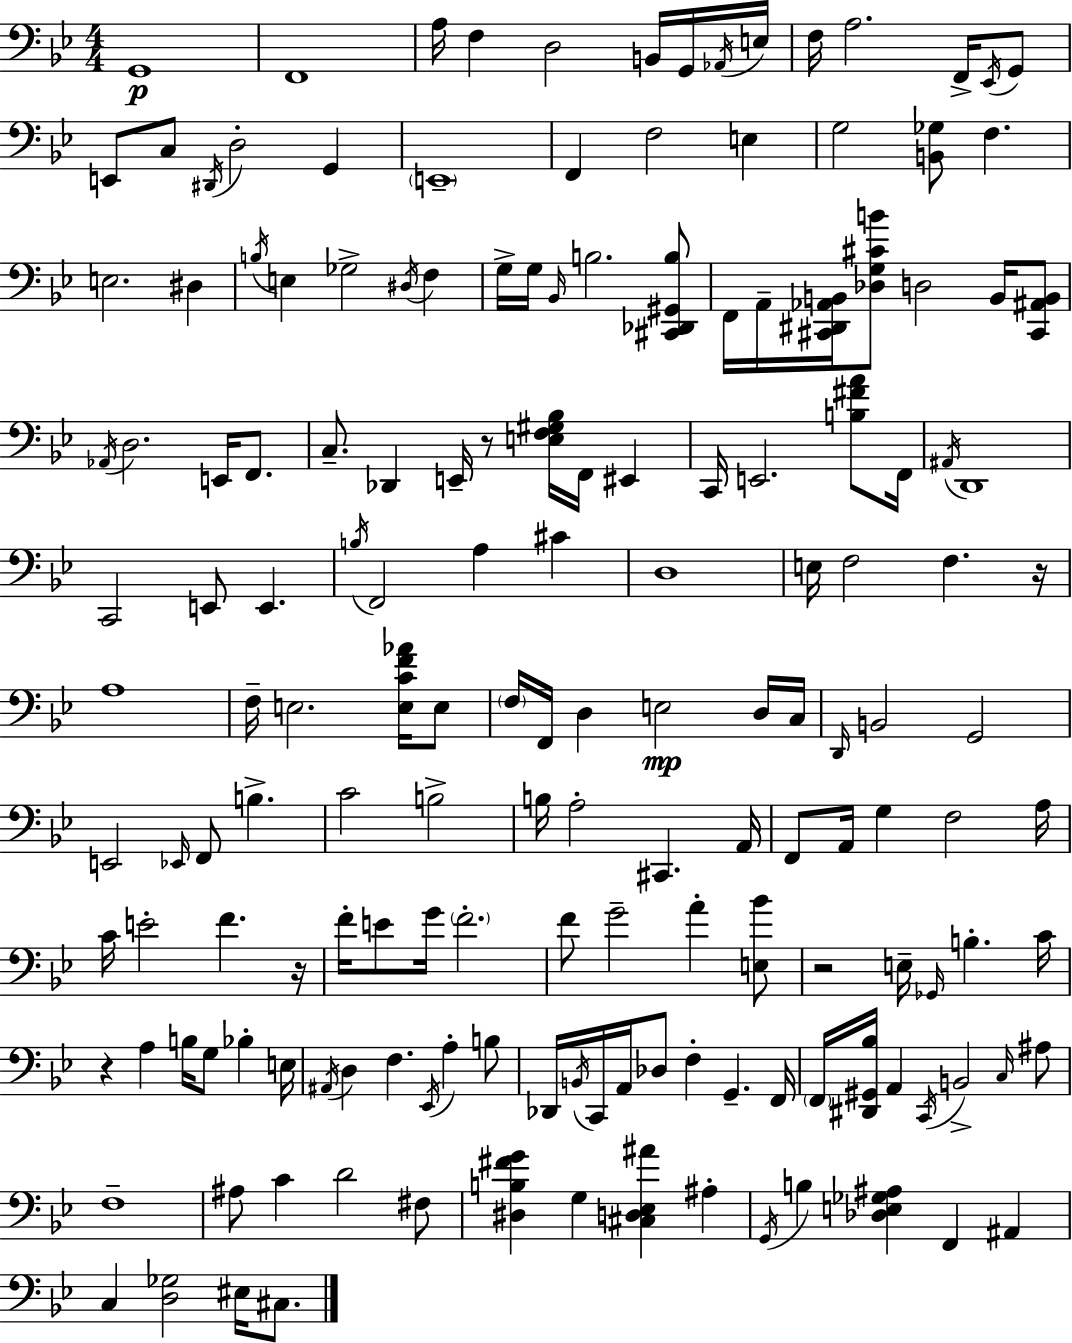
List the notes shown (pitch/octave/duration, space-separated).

G2/w F2/w A3/s F3/q D3/h B2/s G2/s {Ab2/s} E3/s F3/s A3/h. F2/s {Eb2/s} G2/e E2/e C3/e {D#2/s} D3/h G2/q E2/w F2/q F3/h E3/q G3/h [B2,Gb3]/e F3/q. E3/h. D#3/q {B3/s} E3/q Gb3/h {D#3/s} F3/q G3/s G3/s {Bb2/s} B3/h. [C#2,Db2,G#2,B3]/e F2/s A2/s [C#2,D#2,Ab2,B2]/s [Db3,G3,C#4,B4]/e D3/h B2/s [C#2,A#2,B2]/e {Ab2/s} D3/h. E2/s F2/e. C3/e. Db2/q E2/s R/e [E3,F3,G#3,Bb3]/s F2/s E#2/q C2/s E2/h. [B3,F#4,A4]/e F2/s {A#2/s} D2/w C2/h E2/e E2/q. {B3/s} F2/h A3/q C#4/q D3/w E3/s F3/h F3/q. R/s A3/w F3/s E3/h. [E3,C4,F4,Ab4]/s E3/e F3/s F2/s D3/q E3/h D3/s C3/s {D2/s} B2/h G2/h E2/h {Eb2/s} F2/e B3/q. C4/h B3/h B3/s A3/h C#2/q. A2/s F2/e A2/s G3/q F3/h A3/s C4/s E4/h F4/q. R/s F4/s E4/e G4/s F4/h. F4/e G4/h A4/q [E3,Bb4]/e R/h E3/s {Gb2/s} B3/q. C4/s R/q A3/q B3/s G3/e Bb3/q E3/s {A#2/s} D3/q F3/q. {Eb2/s} A3/q B3/e Db2/s {B2/s} C2/s A2/s Db3/e F3/q G2/q. F2/s F2/s [D#2,G#2,Bb3]/s A2/q {C2/s} B2/h {C3/s} A#3/e F3/w A#3/e C4/q D4/h F#3/e [D#3,B3,F#4,G4]/q G3/q [C#3,D3,Eb3,A#4]/q A#3/q {G2/s} B3/q [Db3,E3,Gb3,A#3]/q F2/q A#2/q C3/q [D3,Gb3]/h E#3/s C#3/e.